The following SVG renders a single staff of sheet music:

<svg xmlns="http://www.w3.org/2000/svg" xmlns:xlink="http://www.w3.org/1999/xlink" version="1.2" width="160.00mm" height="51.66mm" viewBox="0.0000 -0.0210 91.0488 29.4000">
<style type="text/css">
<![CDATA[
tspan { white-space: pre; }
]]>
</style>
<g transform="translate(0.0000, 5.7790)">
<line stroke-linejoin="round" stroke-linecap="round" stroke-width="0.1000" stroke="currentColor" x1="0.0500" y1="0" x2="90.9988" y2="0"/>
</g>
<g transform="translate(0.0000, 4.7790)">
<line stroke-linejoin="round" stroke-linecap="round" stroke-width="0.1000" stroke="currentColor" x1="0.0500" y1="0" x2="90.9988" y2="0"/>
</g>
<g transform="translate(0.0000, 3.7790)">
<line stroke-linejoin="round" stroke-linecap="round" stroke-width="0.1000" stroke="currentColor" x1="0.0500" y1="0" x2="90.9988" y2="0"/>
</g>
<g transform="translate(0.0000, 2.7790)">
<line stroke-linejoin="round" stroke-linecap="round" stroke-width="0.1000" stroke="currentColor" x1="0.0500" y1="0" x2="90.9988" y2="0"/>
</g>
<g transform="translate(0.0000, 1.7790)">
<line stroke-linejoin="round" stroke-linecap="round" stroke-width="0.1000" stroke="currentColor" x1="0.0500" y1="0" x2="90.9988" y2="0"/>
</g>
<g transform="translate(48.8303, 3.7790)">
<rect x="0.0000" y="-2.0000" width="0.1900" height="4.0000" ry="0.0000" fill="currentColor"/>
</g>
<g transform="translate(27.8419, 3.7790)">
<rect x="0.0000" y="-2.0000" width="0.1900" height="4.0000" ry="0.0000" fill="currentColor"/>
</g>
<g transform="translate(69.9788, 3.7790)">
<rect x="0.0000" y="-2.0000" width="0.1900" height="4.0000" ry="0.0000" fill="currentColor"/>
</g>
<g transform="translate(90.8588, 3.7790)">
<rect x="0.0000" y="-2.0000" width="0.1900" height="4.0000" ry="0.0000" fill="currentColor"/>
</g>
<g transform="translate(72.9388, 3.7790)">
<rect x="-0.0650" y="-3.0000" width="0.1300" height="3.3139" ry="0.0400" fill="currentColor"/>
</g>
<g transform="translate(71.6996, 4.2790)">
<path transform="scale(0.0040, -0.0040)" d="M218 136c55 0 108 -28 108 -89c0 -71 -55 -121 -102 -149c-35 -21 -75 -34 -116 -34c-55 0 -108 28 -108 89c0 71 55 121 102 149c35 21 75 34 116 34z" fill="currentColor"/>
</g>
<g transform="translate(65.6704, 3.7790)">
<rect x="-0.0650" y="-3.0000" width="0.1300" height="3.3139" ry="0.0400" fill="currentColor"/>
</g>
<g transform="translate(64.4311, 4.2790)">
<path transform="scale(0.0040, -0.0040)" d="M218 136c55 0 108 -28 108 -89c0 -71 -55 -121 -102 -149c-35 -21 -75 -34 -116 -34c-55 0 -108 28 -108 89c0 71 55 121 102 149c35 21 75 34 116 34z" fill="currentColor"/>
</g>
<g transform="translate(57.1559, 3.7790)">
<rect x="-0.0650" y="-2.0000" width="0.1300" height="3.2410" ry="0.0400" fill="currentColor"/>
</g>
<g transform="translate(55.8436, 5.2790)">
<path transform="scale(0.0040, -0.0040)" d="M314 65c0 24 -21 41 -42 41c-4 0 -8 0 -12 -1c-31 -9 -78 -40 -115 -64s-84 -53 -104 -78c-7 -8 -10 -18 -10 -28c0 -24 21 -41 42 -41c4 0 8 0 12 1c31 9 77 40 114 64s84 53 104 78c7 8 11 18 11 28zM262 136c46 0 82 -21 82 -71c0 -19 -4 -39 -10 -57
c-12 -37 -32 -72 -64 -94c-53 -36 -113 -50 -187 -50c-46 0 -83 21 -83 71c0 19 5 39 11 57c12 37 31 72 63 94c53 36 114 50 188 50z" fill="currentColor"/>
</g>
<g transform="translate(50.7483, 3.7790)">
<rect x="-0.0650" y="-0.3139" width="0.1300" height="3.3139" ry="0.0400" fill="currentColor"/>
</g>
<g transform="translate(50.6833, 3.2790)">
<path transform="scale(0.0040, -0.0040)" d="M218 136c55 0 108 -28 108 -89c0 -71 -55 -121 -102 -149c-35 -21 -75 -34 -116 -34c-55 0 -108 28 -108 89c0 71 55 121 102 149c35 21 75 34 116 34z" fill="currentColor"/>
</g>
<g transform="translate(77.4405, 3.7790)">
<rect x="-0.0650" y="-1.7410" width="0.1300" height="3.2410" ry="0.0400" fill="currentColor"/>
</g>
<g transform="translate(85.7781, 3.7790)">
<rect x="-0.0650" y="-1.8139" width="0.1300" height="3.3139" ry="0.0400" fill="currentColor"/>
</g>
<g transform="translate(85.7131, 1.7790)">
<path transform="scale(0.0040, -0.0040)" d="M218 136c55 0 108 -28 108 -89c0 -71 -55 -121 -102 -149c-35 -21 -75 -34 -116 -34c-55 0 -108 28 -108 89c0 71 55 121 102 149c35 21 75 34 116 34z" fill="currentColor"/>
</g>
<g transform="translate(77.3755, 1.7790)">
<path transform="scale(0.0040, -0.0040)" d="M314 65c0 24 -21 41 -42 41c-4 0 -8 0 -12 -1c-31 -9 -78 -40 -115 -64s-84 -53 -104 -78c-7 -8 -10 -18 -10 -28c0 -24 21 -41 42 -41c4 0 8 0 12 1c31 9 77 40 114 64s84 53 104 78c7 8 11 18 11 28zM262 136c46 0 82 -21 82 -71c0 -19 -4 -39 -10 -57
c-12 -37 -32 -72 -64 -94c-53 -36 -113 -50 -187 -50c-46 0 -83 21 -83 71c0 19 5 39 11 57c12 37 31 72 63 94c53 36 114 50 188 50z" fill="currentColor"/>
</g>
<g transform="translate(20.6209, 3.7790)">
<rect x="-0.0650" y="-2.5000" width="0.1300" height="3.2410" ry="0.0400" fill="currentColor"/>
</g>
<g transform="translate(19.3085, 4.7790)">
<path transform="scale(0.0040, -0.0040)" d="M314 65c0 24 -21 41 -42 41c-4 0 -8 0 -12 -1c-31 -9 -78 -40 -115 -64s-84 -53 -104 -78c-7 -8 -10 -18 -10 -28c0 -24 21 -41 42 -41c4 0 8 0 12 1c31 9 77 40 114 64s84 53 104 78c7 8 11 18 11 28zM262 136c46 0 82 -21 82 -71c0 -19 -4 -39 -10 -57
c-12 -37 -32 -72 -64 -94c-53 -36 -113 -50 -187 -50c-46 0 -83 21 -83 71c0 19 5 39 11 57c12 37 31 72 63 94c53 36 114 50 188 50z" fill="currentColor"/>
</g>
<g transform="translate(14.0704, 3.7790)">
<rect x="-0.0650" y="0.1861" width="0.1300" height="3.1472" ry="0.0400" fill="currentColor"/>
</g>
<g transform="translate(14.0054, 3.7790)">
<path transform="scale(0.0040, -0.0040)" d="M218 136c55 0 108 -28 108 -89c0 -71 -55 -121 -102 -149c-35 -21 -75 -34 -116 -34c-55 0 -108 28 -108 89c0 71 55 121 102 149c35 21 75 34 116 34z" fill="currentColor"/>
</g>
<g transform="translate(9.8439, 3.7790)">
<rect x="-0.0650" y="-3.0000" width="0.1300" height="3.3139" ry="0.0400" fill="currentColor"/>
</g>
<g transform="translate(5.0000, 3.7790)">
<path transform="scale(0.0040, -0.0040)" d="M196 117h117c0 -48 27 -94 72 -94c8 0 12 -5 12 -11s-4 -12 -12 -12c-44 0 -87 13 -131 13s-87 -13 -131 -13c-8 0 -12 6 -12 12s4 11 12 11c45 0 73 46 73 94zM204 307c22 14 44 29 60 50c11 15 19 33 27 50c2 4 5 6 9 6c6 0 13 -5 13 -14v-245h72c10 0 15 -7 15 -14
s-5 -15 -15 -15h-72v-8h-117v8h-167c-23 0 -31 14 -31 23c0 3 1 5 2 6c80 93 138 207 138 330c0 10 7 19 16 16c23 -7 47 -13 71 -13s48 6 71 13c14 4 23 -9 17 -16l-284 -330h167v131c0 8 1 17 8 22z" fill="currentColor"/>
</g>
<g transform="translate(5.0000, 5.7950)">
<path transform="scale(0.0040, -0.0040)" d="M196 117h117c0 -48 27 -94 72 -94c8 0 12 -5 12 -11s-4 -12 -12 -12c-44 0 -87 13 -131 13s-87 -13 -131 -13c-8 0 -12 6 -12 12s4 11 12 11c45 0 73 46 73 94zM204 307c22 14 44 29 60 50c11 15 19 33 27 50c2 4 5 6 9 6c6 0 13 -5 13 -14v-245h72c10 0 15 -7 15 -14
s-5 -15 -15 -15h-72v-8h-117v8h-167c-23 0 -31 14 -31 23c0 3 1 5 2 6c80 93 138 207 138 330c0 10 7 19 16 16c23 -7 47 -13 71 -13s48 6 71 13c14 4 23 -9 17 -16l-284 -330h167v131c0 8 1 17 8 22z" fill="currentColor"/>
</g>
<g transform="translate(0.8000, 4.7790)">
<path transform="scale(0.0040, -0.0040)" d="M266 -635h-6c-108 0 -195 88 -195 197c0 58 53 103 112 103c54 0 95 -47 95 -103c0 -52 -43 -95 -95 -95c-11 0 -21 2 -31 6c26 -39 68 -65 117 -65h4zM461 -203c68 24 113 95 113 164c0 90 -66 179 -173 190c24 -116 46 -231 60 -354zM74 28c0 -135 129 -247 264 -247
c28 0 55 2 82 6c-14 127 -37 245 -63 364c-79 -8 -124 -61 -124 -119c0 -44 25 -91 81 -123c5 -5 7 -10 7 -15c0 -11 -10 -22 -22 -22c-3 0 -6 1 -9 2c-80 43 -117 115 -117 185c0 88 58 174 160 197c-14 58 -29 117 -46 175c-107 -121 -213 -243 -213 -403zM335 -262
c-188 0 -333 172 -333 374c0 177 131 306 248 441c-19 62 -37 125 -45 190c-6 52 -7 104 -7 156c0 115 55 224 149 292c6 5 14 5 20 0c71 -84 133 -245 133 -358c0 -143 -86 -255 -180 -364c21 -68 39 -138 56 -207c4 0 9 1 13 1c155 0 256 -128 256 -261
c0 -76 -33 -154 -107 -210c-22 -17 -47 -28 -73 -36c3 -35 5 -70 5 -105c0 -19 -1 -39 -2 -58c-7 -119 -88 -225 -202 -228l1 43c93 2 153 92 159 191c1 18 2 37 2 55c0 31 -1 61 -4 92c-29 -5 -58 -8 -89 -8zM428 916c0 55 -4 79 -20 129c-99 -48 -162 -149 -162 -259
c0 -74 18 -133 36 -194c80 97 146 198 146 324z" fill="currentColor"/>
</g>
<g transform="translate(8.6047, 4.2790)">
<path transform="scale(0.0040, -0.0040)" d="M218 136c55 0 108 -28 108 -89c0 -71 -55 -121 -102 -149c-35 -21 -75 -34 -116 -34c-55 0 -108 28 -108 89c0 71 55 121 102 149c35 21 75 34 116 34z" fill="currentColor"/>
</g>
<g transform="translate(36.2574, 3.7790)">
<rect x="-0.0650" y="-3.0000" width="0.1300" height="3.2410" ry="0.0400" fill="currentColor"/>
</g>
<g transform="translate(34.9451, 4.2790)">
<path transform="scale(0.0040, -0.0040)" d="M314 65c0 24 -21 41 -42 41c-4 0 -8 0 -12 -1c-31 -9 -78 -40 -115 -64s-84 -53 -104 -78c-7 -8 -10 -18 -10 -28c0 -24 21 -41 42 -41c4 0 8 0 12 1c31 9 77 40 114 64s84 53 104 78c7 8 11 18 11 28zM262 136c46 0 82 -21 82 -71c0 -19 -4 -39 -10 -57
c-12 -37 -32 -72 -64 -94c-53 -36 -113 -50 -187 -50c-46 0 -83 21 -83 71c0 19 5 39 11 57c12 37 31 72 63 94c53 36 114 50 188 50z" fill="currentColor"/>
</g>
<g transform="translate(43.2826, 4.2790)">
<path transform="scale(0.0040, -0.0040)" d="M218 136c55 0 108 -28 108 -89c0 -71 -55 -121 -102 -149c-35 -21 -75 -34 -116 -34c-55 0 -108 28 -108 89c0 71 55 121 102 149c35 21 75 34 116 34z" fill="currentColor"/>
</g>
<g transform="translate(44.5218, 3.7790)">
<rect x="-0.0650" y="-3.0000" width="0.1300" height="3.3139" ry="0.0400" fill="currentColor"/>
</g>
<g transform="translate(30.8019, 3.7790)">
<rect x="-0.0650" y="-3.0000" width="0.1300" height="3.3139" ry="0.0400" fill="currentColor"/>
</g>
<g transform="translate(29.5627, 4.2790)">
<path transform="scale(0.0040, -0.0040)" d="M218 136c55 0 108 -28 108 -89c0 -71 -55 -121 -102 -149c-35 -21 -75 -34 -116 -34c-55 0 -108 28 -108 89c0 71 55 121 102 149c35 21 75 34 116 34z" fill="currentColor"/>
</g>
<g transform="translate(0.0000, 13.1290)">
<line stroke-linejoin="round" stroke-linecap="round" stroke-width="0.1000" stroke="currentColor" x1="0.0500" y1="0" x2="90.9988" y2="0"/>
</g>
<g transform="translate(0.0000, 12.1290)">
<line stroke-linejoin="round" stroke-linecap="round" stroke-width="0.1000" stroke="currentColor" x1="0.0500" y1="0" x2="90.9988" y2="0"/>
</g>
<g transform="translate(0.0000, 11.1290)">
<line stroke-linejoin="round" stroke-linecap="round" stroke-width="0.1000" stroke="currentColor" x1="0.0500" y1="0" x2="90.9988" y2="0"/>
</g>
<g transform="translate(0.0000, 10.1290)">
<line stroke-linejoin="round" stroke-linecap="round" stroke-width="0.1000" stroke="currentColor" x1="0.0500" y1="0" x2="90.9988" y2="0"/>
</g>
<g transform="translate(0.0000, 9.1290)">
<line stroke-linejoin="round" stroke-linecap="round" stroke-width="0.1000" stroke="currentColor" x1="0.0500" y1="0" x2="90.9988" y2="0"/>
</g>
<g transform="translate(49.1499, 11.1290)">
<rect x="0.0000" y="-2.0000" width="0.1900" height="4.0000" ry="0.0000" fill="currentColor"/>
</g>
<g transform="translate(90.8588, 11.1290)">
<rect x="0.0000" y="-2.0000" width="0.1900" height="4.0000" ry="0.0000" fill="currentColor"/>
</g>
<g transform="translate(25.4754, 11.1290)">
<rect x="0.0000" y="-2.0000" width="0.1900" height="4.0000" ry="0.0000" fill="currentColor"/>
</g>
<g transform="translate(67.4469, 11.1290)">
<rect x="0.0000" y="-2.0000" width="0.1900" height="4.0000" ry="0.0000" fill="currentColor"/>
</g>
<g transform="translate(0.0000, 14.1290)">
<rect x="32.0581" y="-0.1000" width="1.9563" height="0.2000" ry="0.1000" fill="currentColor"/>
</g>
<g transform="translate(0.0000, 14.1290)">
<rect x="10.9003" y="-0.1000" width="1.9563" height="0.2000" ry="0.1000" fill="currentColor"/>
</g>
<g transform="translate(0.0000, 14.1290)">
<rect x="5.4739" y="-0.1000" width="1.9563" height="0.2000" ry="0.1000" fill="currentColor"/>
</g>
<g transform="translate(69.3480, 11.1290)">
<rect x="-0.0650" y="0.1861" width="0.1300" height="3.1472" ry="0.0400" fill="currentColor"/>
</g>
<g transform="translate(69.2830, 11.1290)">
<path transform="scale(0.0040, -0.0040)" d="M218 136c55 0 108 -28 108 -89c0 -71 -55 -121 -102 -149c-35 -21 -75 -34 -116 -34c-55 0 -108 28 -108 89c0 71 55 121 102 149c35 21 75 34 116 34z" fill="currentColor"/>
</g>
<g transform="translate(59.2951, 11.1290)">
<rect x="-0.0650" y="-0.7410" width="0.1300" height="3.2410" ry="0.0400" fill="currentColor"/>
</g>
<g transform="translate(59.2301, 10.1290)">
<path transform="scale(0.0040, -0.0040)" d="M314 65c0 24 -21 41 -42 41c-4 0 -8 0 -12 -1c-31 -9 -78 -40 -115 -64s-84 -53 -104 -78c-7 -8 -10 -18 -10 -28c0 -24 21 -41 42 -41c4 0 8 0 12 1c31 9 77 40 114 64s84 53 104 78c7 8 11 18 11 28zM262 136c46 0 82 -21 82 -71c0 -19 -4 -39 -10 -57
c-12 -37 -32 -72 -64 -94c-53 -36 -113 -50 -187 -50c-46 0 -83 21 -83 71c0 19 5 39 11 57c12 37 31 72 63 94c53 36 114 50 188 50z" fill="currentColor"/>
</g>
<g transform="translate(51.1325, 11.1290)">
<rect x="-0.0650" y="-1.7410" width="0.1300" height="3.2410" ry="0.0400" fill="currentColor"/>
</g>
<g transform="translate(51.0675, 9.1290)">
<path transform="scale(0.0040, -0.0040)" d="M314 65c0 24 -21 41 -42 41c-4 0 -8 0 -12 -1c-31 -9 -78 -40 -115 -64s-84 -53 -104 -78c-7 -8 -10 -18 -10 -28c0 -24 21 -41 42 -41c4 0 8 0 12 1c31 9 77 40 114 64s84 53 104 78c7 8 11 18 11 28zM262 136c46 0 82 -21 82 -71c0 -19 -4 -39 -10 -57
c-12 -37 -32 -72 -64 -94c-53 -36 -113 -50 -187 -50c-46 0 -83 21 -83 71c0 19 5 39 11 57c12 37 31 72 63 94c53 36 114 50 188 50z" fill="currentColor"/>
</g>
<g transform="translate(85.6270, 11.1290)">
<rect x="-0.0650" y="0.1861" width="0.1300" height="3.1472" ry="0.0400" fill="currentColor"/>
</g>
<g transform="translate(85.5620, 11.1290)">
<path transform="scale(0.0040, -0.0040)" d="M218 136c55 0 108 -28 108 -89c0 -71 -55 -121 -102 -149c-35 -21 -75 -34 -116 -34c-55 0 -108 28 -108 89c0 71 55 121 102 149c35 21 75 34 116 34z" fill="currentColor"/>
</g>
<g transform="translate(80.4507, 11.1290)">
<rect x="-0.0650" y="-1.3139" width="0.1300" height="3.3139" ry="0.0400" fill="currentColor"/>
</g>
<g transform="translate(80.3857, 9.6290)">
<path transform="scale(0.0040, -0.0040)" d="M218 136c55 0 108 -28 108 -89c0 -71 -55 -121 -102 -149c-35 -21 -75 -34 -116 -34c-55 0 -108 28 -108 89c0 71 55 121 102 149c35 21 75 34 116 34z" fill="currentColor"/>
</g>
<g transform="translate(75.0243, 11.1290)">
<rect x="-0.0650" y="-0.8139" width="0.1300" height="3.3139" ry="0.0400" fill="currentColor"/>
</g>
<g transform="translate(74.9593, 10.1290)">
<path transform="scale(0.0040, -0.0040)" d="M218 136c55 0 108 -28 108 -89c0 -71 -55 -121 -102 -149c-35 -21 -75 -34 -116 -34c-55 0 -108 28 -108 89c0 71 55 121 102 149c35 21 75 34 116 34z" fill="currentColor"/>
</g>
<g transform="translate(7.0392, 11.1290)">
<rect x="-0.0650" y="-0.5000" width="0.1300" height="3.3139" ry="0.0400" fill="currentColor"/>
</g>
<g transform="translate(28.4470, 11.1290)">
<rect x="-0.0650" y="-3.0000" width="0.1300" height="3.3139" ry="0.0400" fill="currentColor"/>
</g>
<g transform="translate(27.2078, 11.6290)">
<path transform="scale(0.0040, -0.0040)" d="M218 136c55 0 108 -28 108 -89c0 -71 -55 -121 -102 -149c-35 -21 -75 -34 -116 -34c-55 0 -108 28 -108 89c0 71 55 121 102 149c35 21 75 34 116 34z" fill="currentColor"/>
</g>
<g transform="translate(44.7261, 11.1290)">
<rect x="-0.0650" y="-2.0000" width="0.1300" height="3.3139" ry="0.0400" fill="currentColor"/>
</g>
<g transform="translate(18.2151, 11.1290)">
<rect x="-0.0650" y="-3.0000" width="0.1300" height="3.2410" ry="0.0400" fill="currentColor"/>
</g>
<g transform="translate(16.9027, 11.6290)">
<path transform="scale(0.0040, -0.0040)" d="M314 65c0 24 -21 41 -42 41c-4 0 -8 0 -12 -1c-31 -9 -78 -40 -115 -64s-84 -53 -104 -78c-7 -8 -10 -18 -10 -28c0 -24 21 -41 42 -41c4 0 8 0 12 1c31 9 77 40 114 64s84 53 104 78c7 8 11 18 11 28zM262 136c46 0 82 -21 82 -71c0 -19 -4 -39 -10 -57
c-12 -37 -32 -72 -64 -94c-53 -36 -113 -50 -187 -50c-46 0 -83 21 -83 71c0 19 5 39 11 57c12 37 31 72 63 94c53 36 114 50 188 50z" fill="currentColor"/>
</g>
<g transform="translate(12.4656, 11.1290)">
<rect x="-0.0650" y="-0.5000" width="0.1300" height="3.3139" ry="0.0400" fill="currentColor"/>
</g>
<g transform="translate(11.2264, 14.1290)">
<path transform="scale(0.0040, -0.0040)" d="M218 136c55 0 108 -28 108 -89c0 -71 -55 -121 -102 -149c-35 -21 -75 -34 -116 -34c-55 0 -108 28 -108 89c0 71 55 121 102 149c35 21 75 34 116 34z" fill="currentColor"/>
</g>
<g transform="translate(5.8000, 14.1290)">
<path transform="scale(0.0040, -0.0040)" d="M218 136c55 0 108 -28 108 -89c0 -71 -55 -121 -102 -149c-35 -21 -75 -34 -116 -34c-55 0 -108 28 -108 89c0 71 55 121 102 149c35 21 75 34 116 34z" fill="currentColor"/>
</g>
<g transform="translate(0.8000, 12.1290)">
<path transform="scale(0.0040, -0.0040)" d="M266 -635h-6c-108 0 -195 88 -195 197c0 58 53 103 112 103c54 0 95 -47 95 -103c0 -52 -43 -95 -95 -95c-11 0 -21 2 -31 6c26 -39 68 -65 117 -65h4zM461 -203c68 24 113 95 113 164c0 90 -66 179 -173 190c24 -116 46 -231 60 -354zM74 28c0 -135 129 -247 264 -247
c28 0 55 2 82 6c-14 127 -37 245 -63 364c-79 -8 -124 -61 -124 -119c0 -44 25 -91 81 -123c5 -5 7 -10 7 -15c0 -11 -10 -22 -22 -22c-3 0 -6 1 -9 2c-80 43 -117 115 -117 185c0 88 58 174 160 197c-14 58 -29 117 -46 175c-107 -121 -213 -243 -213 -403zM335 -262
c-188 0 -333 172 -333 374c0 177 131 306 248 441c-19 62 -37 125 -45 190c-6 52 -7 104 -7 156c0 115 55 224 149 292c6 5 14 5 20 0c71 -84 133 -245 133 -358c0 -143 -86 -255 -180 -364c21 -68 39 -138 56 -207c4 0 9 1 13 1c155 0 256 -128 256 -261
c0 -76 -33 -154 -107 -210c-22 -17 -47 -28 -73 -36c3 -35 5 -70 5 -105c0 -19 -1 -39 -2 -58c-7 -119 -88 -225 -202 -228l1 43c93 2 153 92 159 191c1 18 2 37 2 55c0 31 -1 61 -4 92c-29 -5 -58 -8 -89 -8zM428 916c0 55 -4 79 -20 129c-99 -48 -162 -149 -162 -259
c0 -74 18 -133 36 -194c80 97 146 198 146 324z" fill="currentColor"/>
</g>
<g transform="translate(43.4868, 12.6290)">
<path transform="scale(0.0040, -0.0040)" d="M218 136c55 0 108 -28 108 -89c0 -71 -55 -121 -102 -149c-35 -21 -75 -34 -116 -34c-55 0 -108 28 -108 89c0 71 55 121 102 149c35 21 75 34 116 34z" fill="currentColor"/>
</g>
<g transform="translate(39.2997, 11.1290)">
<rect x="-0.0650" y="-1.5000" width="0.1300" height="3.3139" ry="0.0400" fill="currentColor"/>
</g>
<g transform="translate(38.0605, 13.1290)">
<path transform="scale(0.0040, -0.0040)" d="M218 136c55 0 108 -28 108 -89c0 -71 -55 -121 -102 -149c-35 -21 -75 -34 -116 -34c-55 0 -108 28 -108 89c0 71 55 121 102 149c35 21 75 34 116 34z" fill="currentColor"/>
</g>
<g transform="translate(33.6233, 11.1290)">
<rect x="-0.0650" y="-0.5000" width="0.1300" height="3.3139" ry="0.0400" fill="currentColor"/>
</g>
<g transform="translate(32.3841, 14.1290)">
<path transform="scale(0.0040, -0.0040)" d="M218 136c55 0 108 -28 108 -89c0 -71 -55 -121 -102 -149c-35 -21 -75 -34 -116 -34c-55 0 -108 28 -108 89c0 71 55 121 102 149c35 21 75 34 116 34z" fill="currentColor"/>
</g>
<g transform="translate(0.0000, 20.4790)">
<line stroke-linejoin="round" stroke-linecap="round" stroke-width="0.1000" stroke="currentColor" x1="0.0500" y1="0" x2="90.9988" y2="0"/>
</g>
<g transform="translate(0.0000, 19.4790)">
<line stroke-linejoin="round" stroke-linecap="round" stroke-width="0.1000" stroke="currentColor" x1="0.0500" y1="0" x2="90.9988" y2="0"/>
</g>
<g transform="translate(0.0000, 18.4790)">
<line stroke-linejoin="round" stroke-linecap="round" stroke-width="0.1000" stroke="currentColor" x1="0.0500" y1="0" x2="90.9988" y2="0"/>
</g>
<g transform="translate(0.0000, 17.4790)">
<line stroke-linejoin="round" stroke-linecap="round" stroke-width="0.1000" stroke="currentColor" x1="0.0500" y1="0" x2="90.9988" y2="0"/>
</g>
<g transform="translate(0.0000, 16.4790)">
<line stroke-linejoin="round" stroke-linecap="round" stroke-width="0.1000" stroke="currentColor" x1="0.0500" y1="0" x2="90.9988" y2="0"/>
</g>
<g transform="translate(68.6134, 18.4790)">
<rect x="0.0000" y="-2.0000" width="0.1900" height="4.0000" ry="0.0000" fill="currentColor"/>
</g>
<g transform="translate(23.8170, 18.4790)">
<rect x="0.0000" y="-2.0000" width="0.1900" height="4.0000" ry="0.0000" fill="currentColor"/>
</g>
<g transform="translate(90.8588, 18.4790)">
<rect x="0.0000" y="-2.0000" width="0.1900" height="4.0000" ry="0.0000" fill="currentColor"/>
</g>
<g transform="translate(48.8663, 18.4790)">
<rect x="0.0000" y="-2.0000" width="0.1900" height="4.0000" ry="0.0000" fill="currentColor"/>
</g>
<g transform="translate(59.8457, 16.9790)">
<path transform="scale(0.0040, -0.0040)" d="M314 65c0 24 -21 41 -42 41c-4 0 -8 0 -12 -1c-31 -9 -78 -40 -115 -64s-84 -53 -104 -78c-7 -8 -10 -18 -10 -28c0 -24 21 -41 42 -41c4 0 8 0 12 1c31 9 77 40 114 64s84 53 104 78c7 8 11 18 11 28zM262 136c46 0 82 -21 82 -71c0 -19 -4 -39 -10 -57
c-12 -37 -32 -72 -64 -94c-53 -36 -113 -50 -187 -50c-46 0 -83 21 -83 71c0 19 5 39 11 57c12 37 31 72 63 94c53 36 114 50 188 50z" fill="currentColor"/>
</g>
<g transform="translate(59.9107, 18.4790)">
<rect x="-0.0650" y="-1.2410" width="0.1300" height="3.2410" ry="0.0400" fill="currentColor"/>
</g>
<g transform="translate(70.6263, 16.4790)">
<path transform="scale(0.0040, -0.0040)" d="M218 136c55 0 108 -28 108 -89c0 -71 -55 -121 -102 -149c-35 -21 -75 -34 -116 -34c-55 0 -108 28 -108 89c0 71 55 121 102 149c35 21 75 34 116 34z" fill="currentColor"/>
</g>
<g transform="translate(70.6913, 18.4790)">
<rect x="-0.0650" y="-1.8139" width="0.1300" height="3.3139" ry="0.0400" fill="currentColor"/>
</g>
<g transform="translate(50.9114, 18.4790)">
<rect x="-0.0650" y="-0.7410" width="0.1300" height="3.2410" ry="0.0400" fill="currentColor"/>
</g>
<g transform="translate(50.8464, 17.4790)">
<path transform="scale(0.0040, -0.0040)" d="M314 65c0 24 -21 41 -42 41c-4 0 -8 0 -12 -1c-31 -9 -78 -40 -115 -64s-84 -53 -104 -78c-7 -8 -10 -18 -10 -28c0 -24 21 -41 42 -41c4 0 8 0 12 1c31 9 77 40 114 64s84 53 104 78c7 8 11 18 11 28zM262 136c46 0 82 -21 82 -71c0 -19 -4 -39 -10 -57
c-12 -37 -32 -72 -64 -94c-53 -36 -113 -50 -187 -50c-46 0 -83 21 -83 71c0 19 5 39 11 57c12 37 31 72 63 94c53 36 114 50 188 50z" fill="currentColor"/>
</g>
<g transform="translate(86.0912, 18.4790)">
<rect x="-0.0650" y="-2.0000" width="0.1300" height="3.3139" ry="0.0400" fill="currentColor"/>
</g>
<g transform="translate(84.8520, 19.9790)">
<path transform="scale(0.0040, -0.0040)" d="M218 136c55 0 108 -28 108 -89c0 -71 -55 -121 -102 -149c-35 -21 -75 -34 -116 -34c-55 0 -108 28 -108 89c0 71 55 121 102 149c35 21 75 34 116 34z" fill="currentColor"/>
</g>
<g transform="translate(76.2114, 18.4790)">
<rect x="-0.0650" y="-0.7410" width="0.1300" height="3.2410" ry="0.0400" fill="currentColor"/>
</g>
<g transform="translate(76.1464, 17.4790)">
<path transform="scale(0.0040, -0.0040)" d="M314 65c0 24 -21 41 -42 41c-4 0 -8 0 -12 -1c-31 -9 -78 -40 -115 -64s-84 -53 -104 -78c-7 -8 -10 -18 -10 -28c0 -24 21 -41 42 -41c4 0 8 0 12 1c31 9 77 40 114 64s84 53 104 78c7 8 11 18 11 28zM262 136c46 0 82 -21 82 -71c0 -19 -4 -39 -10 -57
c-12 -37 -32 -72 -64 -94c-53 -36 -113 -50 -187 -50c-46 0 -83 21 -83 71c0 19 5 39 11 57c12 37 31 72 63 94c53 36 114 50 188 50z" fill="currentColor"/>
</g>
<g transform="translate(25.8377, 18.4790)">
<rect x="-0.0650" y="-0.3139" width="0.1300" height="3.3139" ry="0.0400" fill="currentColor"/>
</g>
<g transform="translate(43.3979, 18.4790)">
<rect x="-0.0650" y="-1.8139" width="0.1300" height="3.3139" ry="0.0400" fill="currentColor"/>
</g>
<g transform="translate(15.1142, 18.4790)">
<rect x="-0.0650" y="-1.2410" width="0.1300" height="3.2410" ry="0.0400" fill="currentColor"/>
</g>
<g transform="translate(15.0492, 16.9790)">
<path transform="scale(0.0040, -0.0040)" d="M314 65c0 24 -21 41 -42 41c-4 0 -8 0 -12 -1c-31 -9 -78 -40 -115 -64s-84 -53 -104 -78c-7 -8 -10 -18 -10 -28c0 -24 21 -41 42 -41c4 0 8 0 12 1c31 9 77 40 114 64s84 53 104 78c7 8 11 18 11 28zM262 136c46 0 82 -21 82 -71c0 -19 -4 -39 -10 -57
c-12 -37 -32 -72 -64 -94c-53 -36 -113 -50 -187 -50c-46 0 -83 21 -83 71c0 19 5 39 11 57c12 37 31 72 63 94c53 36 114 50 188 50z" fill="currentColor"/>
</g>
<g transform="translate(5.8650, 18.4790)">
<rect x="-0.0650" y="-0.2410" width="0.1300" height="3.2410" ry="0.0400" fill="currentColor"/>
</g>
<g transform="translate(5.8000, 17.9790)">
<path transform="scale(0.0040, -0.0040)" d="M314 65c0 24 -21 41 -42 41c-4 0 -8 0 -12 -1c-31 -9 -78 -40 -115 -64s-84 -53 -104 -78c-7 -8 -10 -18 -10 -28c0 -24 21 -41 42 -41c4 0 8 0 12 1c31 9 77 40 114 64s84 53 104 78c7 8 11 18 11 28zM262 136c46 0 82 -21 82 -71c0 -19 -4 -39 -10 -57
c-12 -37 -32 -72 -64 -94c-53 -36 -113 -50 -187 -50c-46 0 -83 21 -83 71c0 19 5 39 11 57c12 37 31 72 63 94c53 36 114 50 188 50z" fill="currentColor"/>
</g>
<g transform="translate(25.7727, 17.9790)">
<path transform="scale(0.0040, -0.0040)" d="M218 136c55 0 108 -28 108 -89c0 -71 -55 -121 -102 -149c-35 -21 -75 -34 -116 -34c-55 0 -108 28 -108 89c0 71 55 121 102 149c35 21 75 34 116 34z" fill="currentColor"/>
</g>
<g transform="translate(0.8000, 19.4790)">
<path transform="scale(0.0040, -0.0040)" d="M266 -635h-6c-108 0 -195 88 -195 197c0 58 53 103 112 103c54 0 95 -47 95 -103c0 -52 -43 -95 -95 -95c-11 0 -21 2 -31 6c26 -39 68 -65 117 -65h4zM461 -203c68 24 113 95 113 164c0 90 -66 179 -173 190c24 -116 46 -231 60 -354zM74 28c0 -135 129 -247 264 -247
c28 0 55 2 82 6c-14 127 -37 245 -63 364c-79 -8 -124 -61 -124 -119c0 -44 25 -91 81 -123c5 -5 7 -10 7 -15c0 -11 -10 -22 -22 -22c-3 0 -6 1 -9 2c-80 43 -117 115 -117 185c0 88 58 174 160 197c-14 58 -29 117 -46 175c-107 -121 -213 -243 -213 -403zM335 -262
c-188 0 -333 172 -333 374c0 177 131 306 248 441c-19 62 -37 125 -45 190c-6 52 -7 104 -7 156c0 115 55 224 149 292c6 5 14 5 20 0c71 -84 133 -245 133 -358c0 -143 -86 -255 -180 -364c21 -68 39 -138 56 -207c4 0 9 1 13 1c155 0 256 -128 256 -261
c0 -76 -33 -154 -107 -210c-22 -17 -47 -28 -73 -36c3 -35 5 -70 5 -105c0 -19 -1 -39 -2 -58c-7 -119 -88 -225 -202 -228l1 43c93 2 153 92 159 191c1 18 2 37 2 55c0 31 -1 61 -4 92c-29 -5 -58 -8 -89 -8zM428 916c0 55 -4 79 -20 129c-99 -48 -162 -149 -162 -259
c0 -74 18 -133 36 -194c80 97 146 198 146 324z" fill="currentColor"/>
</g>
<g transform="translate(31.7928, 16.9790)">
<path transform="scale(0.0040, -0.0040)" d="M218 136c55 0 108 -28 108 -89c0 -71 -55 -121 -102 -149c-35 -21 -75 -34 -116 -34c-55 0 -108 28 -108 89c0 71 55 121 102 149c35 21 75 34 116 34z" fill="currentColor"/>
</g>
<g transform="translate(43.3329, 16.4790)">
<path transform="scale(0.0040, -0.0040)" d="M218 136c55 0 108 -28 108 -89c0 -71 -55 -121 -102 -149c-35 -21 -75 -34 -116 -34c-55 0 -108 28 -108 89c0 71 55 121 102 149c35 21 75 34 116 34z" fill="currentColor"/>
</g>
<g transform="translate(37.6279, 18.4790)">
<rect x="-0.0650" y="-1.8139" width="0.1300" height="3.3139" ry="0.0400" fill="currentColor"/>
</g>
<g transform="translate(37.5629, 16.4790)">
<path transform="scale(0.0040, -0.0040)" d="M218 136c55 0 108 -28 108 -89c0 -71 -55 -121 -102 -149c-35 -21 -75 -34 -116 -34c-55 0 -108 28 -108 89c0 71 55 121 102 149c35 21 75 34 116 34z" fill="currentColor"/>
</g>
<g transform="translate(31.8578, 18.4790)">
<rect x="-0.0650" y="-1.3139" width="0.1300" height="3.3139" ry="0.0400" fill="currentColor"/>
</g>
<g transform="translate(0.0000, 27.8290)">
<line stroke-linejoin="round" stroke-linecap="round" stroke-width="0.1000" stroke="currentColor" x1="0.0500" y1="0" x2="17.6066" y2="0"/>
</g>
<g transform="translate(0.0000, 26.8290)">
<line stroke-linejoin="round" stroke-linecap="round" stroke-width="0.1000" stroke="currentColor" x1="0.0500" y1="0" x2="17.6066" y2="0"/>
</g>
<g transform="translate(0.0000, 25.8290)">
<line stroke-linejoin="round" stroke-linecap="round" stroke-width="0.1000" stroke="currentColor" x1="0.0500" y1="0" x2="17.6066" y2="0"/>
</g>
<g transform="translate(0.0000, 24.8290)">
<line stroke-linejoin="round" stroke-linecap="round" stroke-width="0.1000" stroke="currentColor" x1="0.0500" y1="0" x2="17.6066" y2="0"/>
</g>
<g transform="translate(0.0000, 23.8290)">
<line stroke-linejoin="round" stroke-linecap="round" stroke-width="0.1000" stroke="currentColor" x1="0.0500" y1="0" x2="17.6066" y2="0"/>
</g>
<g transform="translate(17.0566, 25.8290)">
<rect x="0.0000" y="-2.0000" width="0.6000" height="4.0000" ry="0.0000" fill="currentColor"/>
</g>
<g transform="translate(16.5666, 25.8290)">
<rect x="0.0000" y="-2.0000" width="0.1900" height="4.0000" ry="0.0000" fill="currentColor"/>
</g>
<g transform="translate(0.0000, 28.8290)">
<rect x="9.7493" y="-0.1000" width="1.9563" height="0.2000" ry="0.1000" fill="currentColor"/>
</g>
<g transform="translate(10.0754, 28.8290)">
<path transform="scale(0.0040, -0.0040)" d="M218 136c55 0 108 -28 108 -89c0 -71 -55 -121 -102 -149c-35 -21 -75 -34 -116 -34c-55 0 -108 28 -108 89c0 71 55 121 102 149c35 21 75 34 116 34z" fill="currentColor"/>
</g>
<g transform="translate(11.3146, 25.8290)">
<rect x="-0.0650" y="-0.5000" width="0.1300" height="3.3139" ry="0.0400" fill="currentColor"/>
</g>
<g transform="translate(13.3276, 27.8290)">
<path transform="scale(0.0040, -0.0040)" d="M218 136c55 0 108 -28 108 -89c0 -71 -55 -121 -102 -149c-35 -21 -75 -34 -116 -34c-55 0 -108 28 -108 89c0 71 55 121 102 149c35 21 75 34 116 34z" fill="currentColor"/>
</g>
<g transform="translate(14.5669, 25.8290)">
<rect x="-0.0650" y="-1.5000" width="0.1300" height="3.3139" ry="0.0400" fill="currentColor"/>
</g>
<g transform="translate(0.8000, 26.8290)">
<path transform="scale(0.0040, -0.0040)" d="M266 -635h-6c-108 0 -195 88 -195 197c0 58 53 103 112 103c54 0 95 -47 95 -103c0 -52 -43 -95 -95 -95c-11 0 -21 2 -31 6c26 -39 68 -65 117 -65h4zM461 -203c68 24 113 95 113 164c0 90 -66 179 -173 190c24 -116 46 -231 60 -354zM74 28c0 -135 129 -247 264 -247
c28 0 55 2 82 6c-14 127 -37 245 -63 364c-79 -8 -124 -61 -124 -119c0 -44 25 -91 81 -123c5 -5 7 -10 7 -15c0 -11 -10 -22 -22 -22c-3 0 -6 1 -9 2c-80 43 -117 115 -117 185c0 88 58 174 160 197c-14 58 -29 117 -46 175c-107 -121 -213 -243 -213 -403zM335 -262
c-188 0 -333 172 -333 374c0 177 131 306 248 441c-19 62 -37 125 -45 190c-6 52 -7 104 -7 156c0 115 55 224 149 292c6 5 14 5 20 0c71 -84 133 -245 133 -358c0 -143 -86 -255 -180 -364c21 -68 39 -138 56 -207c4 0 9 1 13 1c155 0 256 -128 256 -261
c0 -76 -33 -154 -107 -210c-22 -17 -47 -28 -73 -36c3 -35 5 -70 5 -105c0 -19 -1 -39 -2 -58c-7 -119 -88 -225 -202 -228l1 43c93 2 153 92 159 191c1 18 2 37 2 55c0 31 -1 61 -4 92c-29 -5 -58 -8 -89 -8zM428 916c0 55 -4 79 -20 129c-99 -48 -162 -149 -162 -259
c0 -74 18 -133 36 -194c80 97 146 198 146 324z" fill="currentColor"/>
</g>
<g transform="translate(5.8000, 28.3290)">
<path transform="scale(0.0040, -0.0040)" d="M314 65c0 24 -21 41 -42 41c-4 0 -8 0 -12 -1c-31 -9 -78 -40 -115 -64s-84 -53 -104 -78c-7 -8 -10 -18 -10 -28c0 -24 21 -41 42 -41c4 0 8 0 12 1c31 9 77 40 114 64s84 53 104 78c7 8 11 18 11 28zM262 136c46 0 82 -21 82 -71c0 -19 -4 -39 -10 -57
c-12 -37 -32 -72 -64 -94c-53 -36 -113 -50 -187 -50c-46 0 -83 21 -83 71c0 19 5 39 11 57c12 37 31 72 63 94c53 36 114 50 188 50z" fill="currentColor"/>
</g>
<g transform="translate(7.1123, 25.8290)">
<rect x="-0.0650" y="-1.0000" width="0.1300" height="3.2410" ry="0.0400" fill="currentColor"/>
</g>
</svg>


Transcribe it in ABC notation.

X:1
T:
M:4/4
L:1/8
K:C
A2 B2 G4 | A2 A4 A2 | c2 F4 A2 | A2 f4 f2 |
C2 C2 A4 | A2 C2 E2 F2 | f4 d4 | B2 d2 e2 B2 |
c4 e4 | c2 e2 f2 f2 | d4 e4 | f2 d4 F2 |
D4 C2 E2 |]